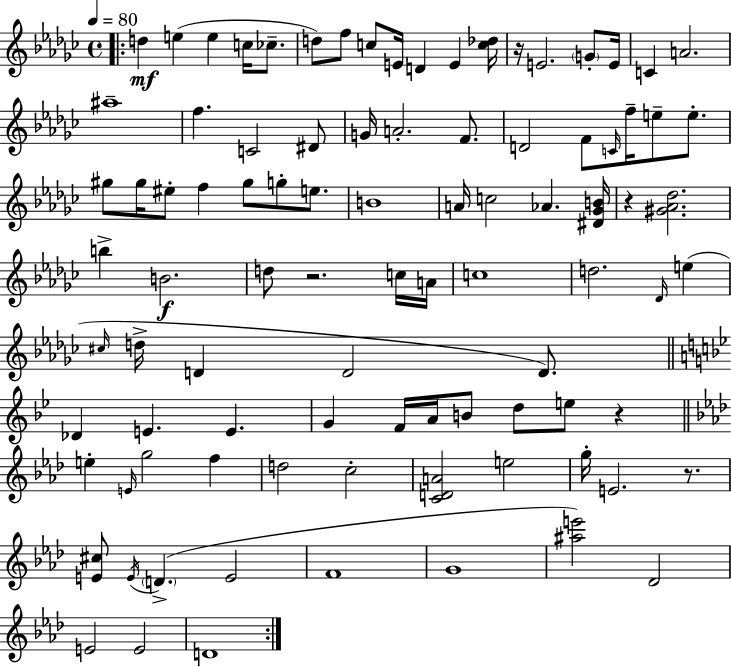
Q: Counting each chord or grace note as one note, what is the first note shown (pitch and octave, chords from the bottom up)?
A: D5